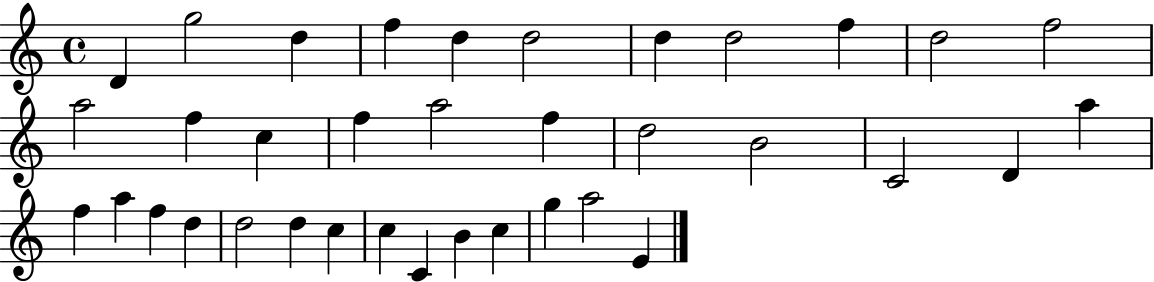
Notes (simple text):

D4/q G5/h D5/q F5/q D5/q D5/h D5/q D5/h F5/q D5/h F5/h A5/h F5/q C5/q F5/q A5/h F5/q D5/h B4/h C4/h D4/q A5/q F5/q A5/q F5/q D5/q D5/h D5/q C5/q C5/q C4/q B4/q C5/q G5/q A5/h E4/q